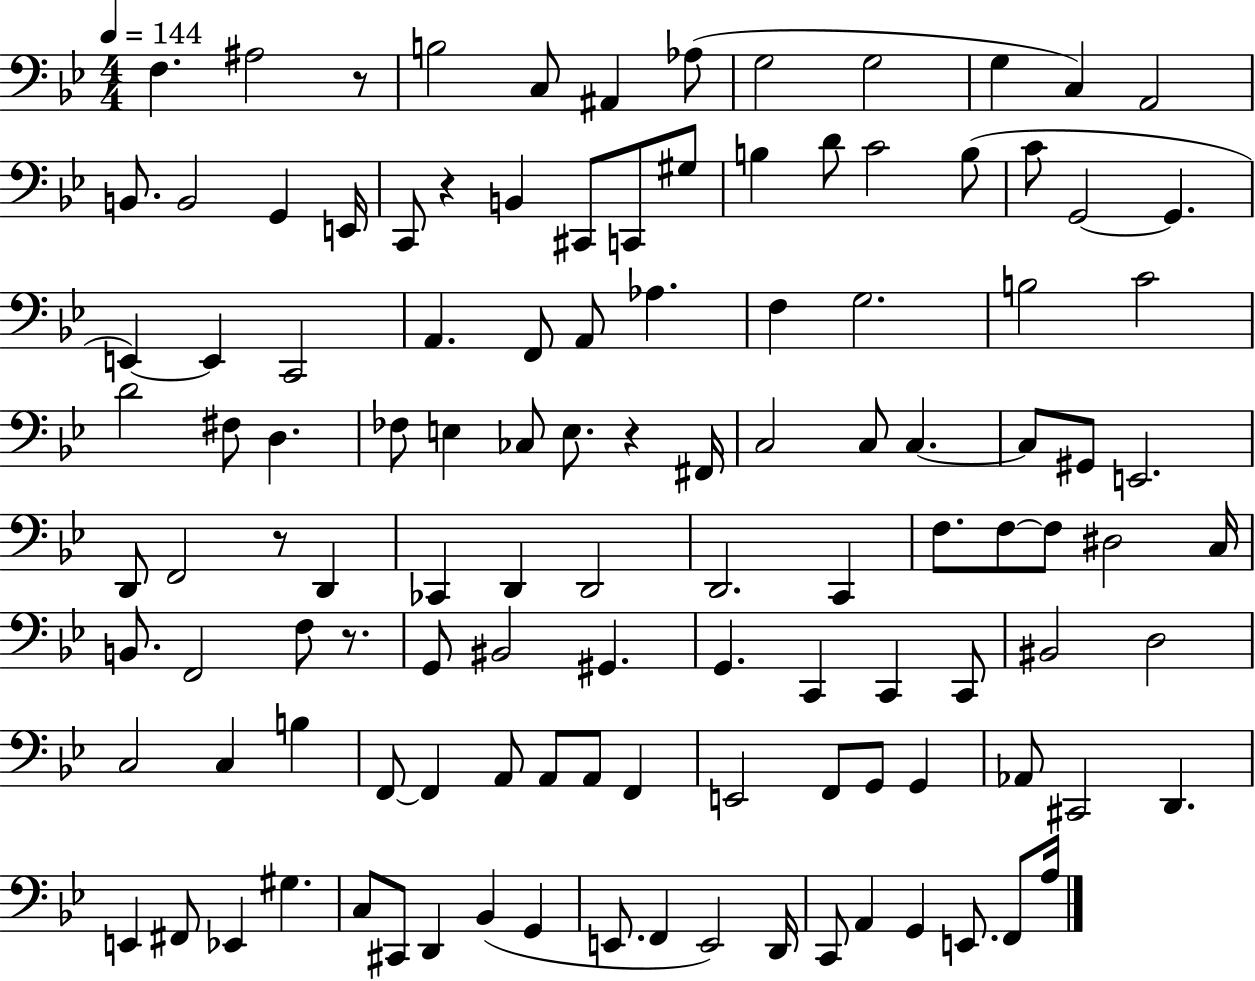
F3/q. A#3/h R/e B3/h C3/e A#2/q Ab3/e G3/h G3/h G3/q C3/q A2/h B2/e. B2/h G2/q E2/s C2/e R/q B2/q C#2/e C2/e G#3/e B3/q D4/e C4/h B3/e C4/e G2/h G2/q. E2/q E2/q C2/h A2/q. F2/e A2/e Ab3/q. F3/q G3/h. B3/h C4/h D4/h F#3/e D3/q. Fb3/e E3/q Cb3/e E3/e. R/q F#2/s C3/h C3/e C3/q. C3/e G#2/e E2/h. D2/e F2/h R/e D2/q Cb2/q D2/q D2/h D2/h. C2/q F3/e. F3/e F3/e D#3/h C3/s B2/e. F2/h F3/e R/e. G2/e B#2/h G#2/q. G2/q. C2/q C2/q C2/e B#2/h D3/h C3/h C3/q B3/q F2/e F2/q A2/e A2/e A2/e F2/q E2/h F2/e G2/e G2/q Ab2/e C#2/h D2/q. E2/q F#2/e Eb2/q G#3/q. C3/e C#2/e D2/q Bb2/q G2/q E2/e. F2/q E2/h D2/s C2/e A2/q G2/q E2/e. F2/e A3/s